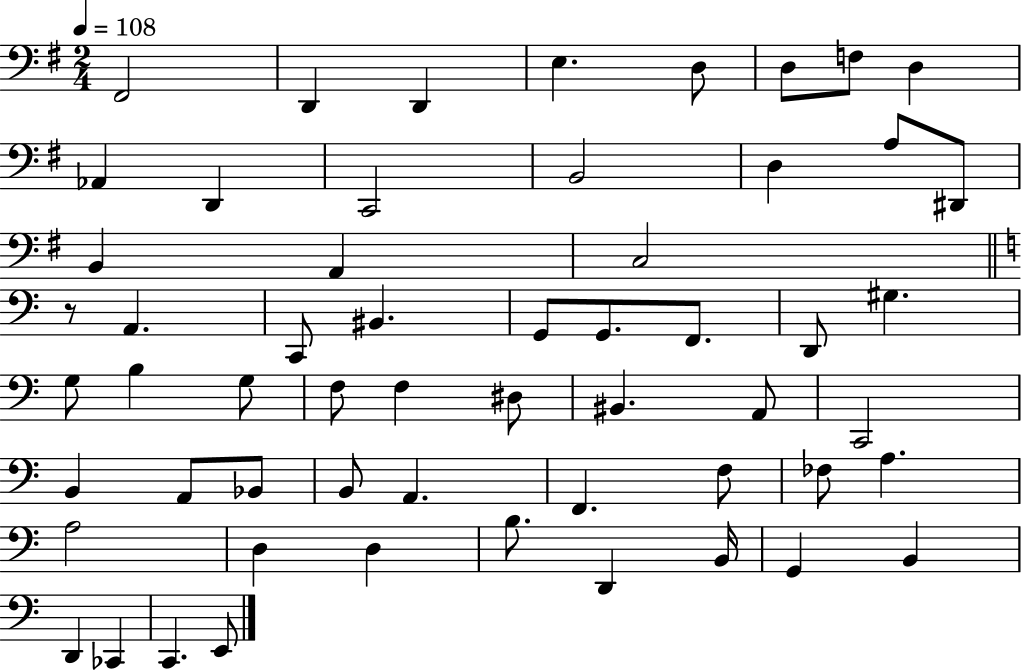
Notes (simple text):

F#2/h D2/q D2/q E3/q. D3/e D3/e F3/e D3/q Ab2/q D2/q C2/h B2/h D3/q A3/e D#2/e B2/q A2/q C3/h R/e A2/q. C2/e B#2/q. G2/e G2/e. F2/e. D2/e G#3/q. G3/e B3/q G3/e F3/e F3/q D#3/e B#2/q. A2/e C2/h B2/q A2/e Bb2/e B2/e A2/q. F2/q. F3/e Fb3/e A3/q. A3/h D3/q D3/q B3/e. D2/q B2/s G2/q B2/q D2/q Cb2/q C2/q. E2/e